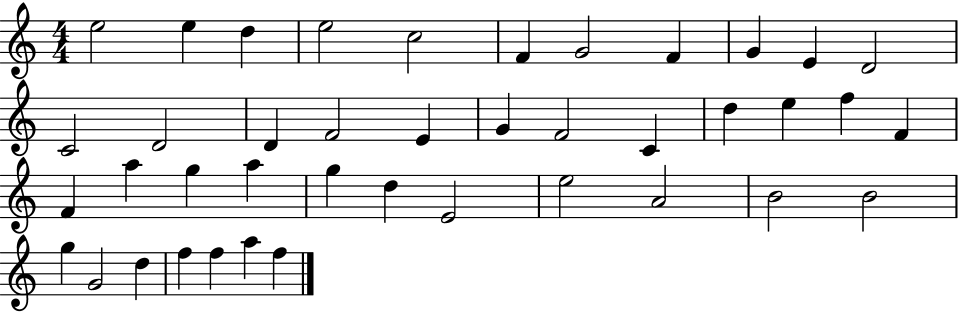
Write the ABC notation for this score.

X:1
T:
M:4/4
L:1/8
K:C
e4 e2 d2 | e4 c4 | F2 G4 F2 | G2 E2 D4 |
C4 D4 | D2 F4 E2 | G2 F4 C2 | d2 e2 f2 F2 |
F2 a2 g2 a2 | g2 d2 E4 | e4 A4 | B4 B4 |
g2 G4 d2 | f2 f2 a2 f2 |]